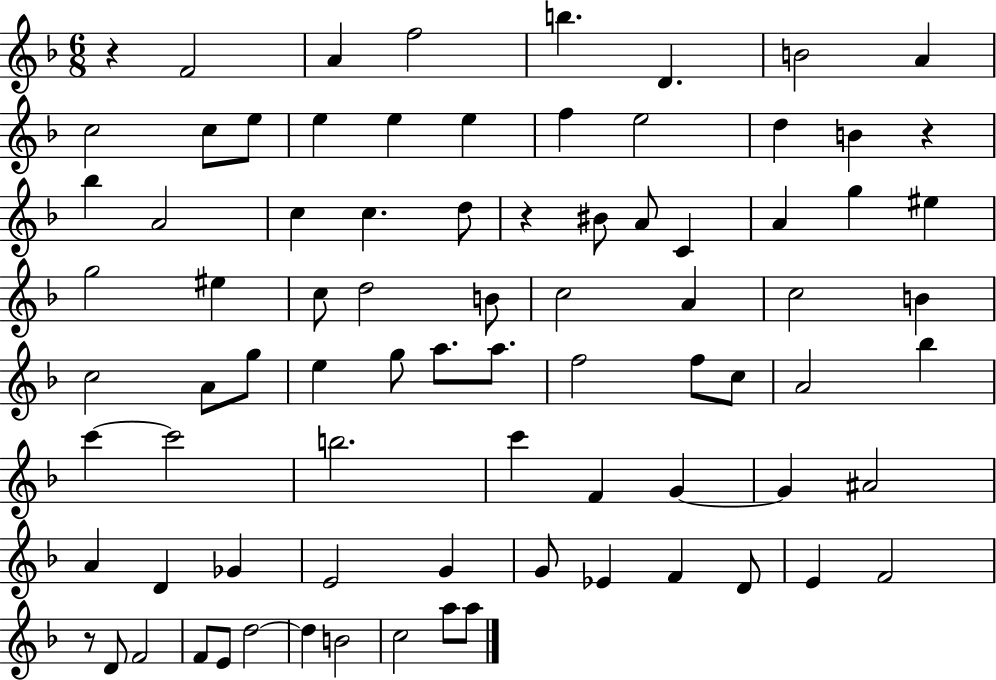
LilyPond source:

{
  \clef treble
  \numericTimeSignature
  \time 6/8
  \key f \major
  r4 f'2 | a'4 f''2 | b''4. d'4. | b'2 a'4 | \break c''2 c''8 e''8 | e''4 e''4 e''4 | f''4 e''2 | d''4 b'4 r4 | \break bes''4 a'2 | c''4 c''4. d''8 | r4 bis'8 a'8 c'4 | a'4 g''4 eis''4 | \break g''2 eis''4 | c''8 d''2 b'8 | c''2 a'4 | c''2 b'4 | \break c''2 a'8 g''8 | e''4 g''8 a''8. a''8. | f''2 f''8 c''8 | a'2 bes''4 | \break c'''4~ c'''2 | b''2. | c'''4 f'4 g'4~ | g'4 ais'2 | \break a'4 d'4 ges'4 | e'2 g'4 | g'8 ees'4 f'4 d'8 | e'4 f'2 | \break r8 d'8 f'2 | f'8 e'8 d''2~ | d''4 b'2 | c''2 a''8 a''8 | \break \bar "|."
}